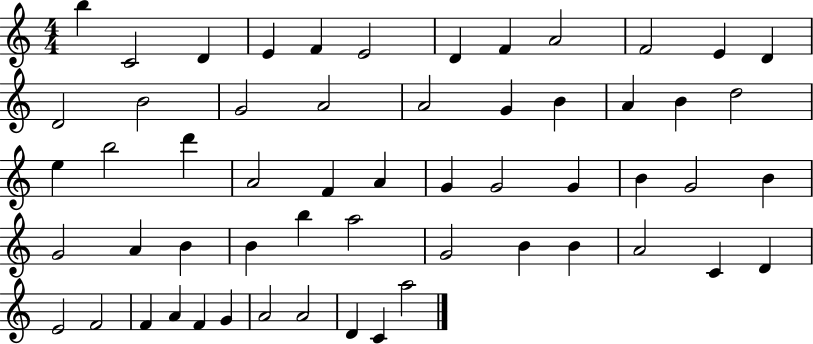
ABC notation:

X:1
T:
M:4/4
L:1/8
K:C
b2 C4 D2 | E2 F2 E4 | D2 F2 A4 | F4 E2 D2 |
D4 B4 | G4 A4 | A4 G2 B2 | A2 B2 d4 |
e2 b4 d'2 | A4 F2 A2 | G2 G4 G2 | B2 G4 B2 |
G4 A2 B2 | B2 b2 a4 | G4 B2 B2 | A4 C2 D2 |
E4 F4 | F2 A2 F2 G2 | A4 A4 | D2 C2 a4 |]